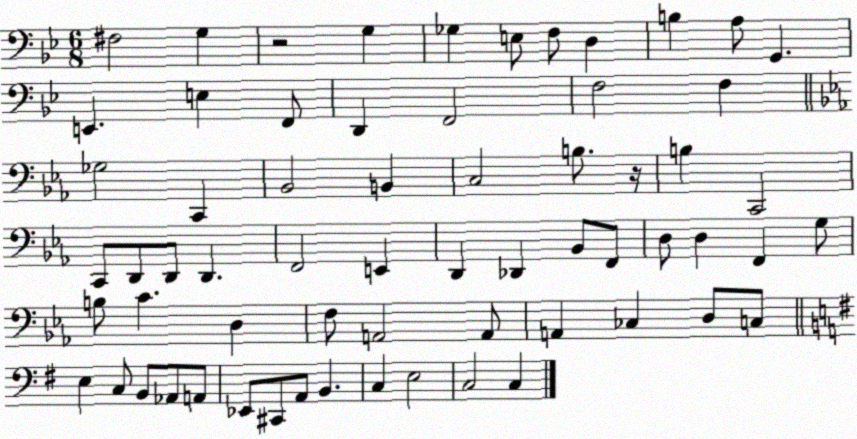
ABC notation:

X:1
T:
M:6/8
L:1/8
K:Bb clef=bass
^F,4 G,2 | z4 G,2 | _G,2 =E, F, D,2 | =B,2 A, G,,3 |
=E,,3 =E,2 F,, | D,,2 F,,4 | F,4 F,2 ||
K:Cm clef=bass
_G,4 C,,2 | B,,4 =B,,2 | C,4 =B,3/2 z/2 | =B,2 C,,4 |
C,, D,, D,, D,,3 | F,,4 =E,,2 | D,,2 _D,,2 B,, F,, | D, D,2 F,,2 G, |
=B, C3 D,2 | F, =A,,4 =A,, | =A,,2 _C,2 D, =C, ||
K:G clef=bass
E,2 C, B,, _A,, =A,, | _E,, ^C,, A,, B,,3 | C,2 E,4 | C,4 C,2 |]